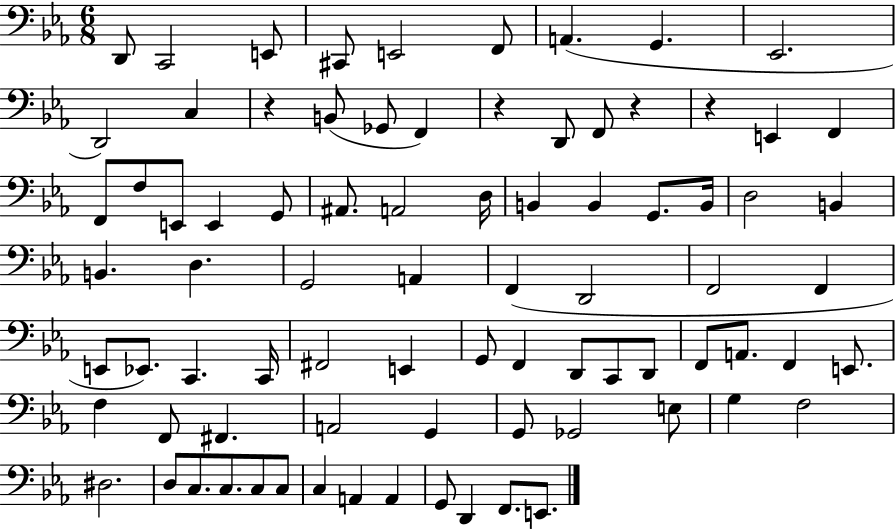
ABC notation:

X:1
T:
M:6/8
L:1/8
K:Eb clef=bass
D,, C,,4 =E,, | ^C,, =E,,4 F,, | (=A,,3 G,,3 | E,,6 |
D,,4) C,2 | z2 (=B,, _G,, F,,2) | z2 D,, F,, z2 | z2 =E,,2 F,,2 |
F,, F, =E,, =E,,2 G,, | ^A,,3/2 =A,,4 D,/2 | =B,,2 =B,,2 G,,3/2 =B,,/2 | D,4 =B,,2 |
=B,,3 D,3 | G,,4 =A,,2 | (F,,2 D,,4 | F,,4 F,,2 |
=E,, _E,,3/2) C,,3 C,,/2 | ^F,,4 =E,,2 | G,, F,,2 D,, C,, D,, | F,, =A,,3/2 F,,2 =E,,3/2 |
F,2 F,, ^F,,3 | =A,,4 G,,2 | G,, _G,,4 =E, | G,2 F,4 |
^D,6 | D, C,3/2 C,3/2 C, C, | C,2 =A,,2 =A,,2 | G,, D,,2 F,,3/2 =E,,3/2 |]